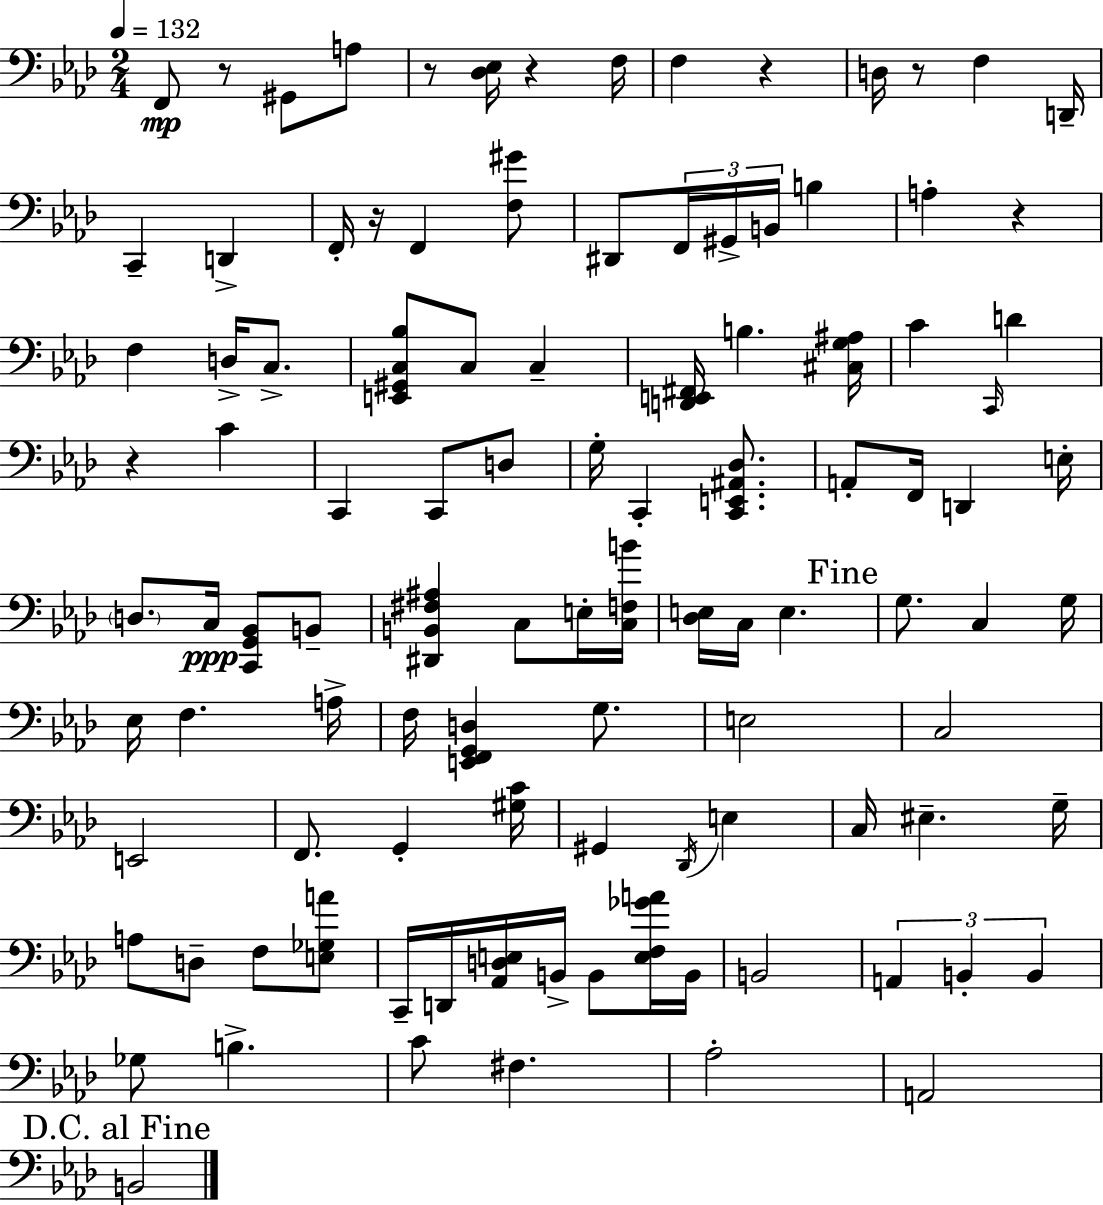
{
  \clef bass
  \numericTimeSignature
  \time 2/4
  \key f \minor
  \tempo 4 = 132
  f,8\mp r8 gis,8 a8 | r8 <des ees>16 r4 f16 | f4 r4 | d16 r8 f4 d,16-- | \break c,4-- d,4-> | f,16-. r16 f,4 <f gis'>8 | dis,8 \tuplet 3/2 { f,16 gis,16-> b,16 } b4 | a4-. r4 | \break f4 d16-> c8.-> | <e, gis, c bes>8 c8 c4-- | <d, e, fis,>16 b4. <cis g ais>16 | c'4 \grace { c,16 } d'4 | \break r4 c'4 | c,4 c,8 d8 | g16-. c,4-. <c, e, ais, des>8. | a,8-. f,16 d,4 e16-. | \break \parenthesize d8. c16\ppp <c, g, bes,>8 b,8-- | <dis, b, fis ais>4 c8 e16-. <c f b'>16 | <des e>16 c16 e4. | \once \override Score.RehearsalMark.break-visibility = #begin-of-line-invisible \once \override Score.RehearsalMark.self-alignment-X = #RIGHT \mark "Fine" g8. c4 g16 | \break ees16 f4. a16-> | f16 <e, f, g, d>4 g8. | e2 | c2 | \break e,2 | f,8. g,4-. <gis c'>16 | gis,4 \acciaccatura { des,16 } e4 | c16 eis4.-- g16-- | \break a8 d8-- f8 <e ges a'>8 | c,16-- d,16 <aes, d e>16 b,16-> b,8 <e f ges' a'>16 b,16 | b,2 | \tuplet 3/2 { a,4 b,4-. b,4 } | \break ges8 b4.-> | c'8 fis4. | aes2-. | a,2 | \break b,2 | \once \override Score.RehearsalMark.break-visibility = #begin-of-line-invisible \once \override Score.RehearsalMark.self-alignment-X = #RIGHT \mark "D.C. al Fine" \bar "|."
}